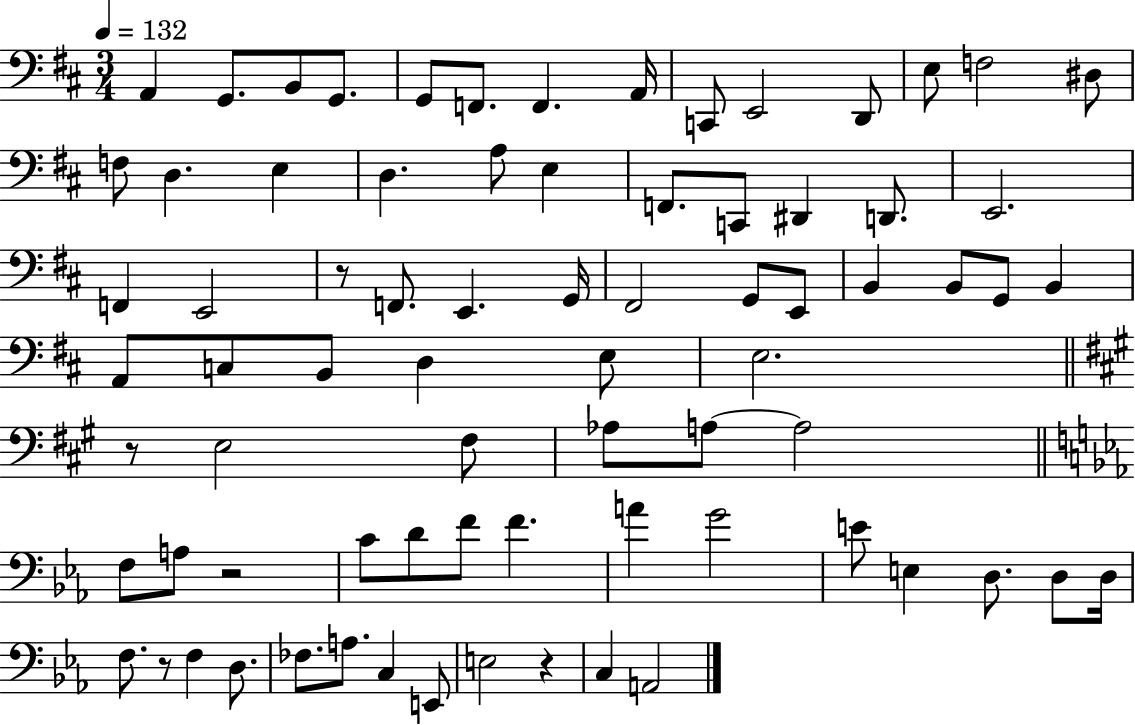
X:1
T:
M:3/4
L:1/8
Q:1/4=132
K:D clef=bass
A,,2 G,,3/2 B,, G,,3/2 | G,, =F,,3/2 =F,,3 A,,/2 | =C,, E,,4 D,, | E, =F,4 ^D, |
=F, D,3 E,2 | D,3 A, E,2 | =F,,3/2 =C,, ^D,,2 =D,,3/2 | E,,6 |
=F,,2 E,,4 | z =F,,3/2 E,,3 G,,/2 | F,,4 G,, E,, | B,,2 B,, G,, B,,2 |
A,, =C, B,, D,2 E, | E,6 ||
K:A clef=bass
z E,4 F, | _A, =A,- =A,4 ||
K:Eb clef=bass
F, =A, z4 | C D F F3 | =A2 G4 | =E =E,2 D,3/2 D, D,/2 |
F,3/2 z F,2 D,3/2 | _F,3/2 =A,3/2 C,2 =E,, | =E,4 z2 | C,2 =A,,4 |]